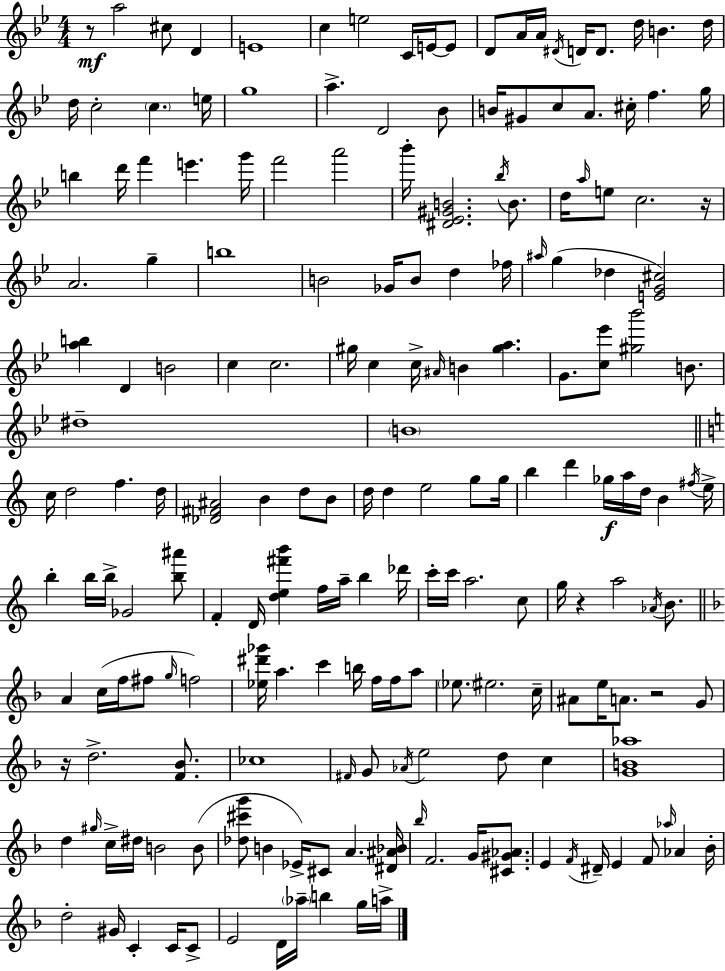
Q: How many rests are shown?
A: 5